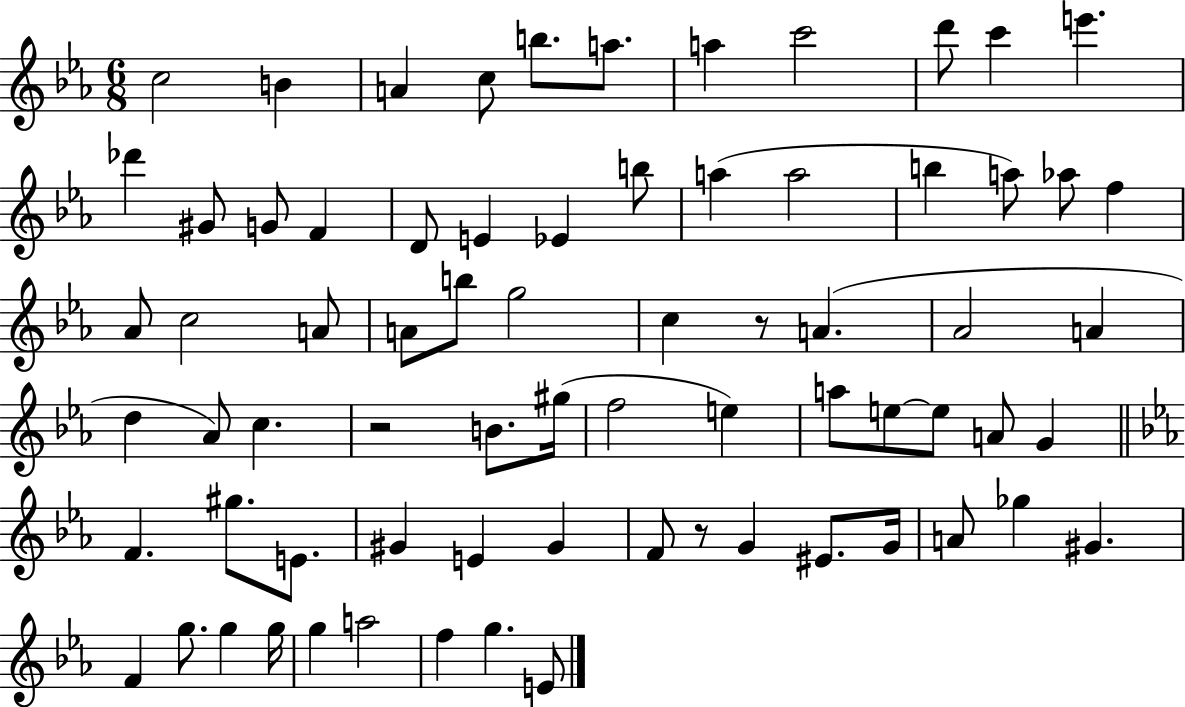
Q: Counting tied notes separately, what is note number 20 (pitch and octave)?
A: A5